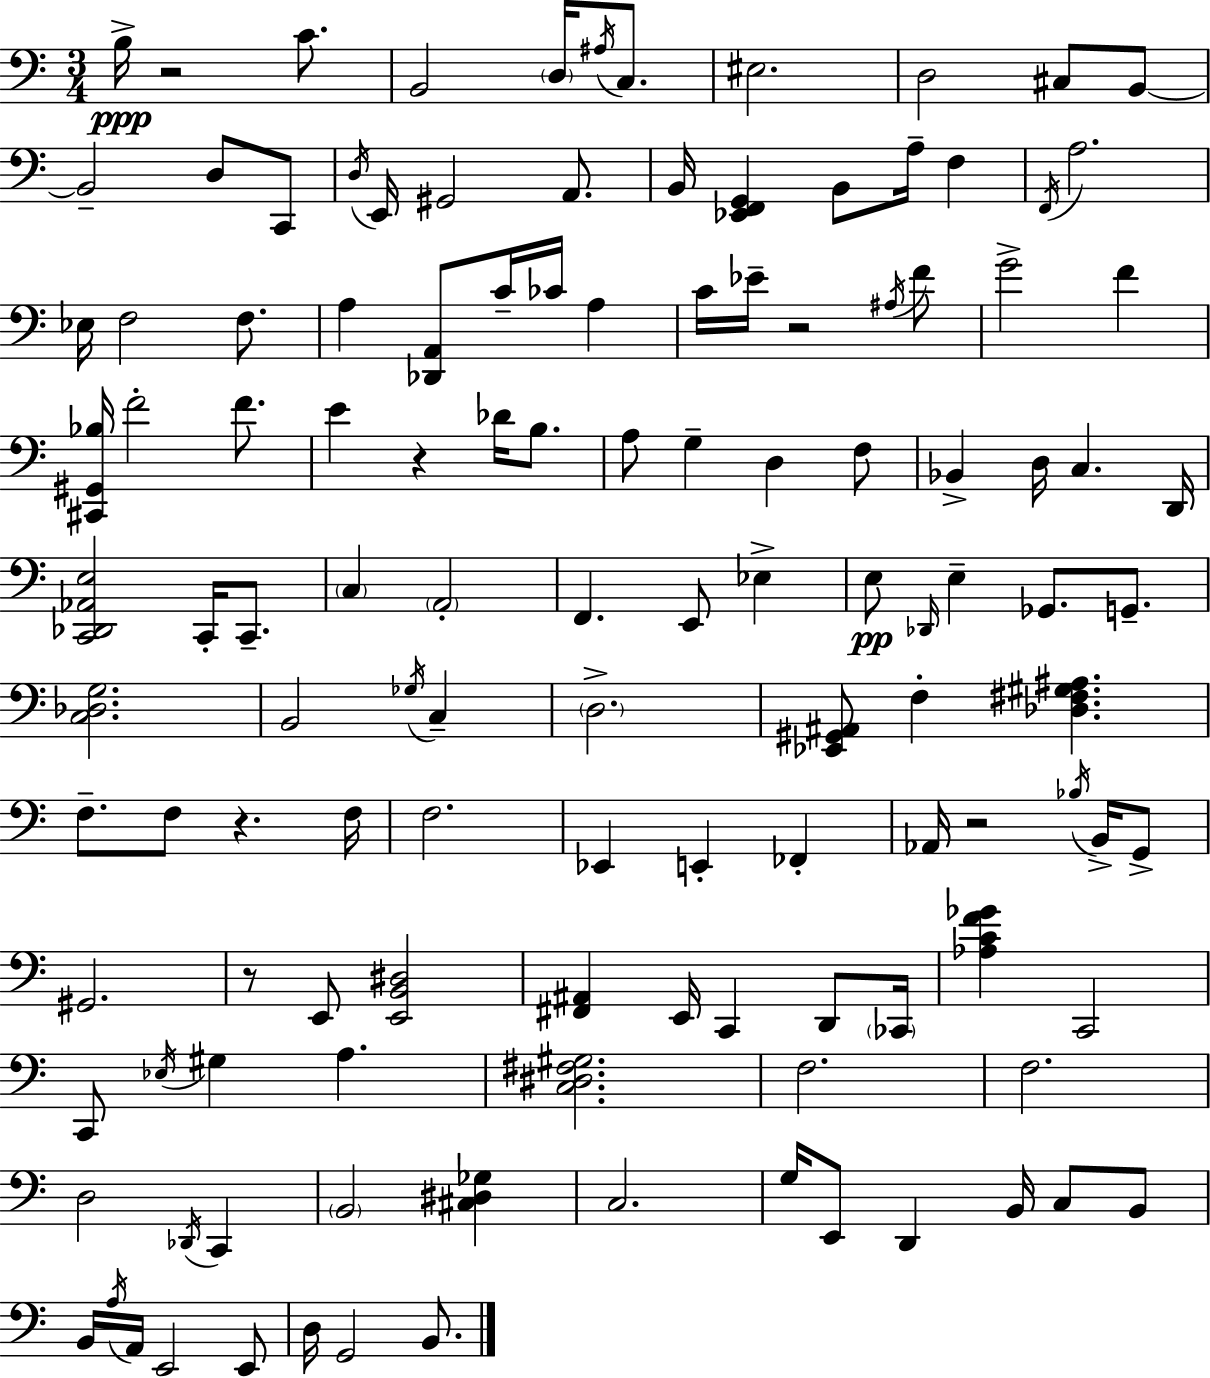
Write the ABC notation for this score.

X:1
T:
M:3/4
L:1/8
K:C clef=bass
!ppp!!accent!B,/2 z4 C3/2 | B,,4 D,/2 {/^A,/2} C,3/2 | ^E,6 | D,4 ^C, B,,- |
!tenuto!B,,4 D, C,, | {/D,/2} E,,/2 ^G,,4 A,,3/2 | B,,/2 [_E,,F,,G,,]2 B,, !tenuto!A,/2 F,2 | {/F,,/2} A,6 |
_E,/2 F,4 F,3/2 | A,2 [_D,,A,,] !tenuto!C/2 _C/2 A,2 | C/2 !tenuto!_E/2 z4 {/^A,/2} F | !accent!G4 F2 |
[^C,,^G,,_B,]/2 .F4 F3/2 | E2 z2 _D/2 B,3/2 | A, !tenuto!G,2 D,2 F, | !accent!_B,,2 D,/2 C,3 D,,/2 |
[C,,_D,,_A,,E,]4 .C,,/2 !tenuto!C,,3/2 | C,2 .A,,4 | F,,3 E,, !accent!_E,2 | !pp!E, {_D,,/2} !tenuto!E,2 _G,,3/2 !tenuto!=G,,3/2 |
[C,_D,G,]6 | B,,4 {/_G,/2} !tenuto!C,2 | !accent!D,6 | [_E,,^G,,^A,,] .F,2 [_D,^F,^G,^A,]3 |
!tenuto!F,3/2 F, z3 F,/2 | F,6 | _E,,2 .=E,,2 ._F,,2 | _A,,/2 z4 {/_B,/2} !accent!=B,,/2 !accent!G,, |
^G,,6 | z E,, [E,,B,,^D,]4 | [^F,,^A,,]2 E,,/2 C,,2 D,, _C,,/2 | [_A,CF_G]2 C,,4 |
C,, {/_E,/2} ^G,2 A,3 | [C,^D,^F,^G,]6 | F,6 | F,6 |
D,4 {/_D,,/2} C,,2 | B,,4 [^C,^D,_G,]2 | C,6 | G,/2 E,, D,,2 B,,/2 C, B,, |
B,,/2 {/A,/2} A,,/2 E,,4 E,, | D,/2 G,,4 B,,3/2 |]